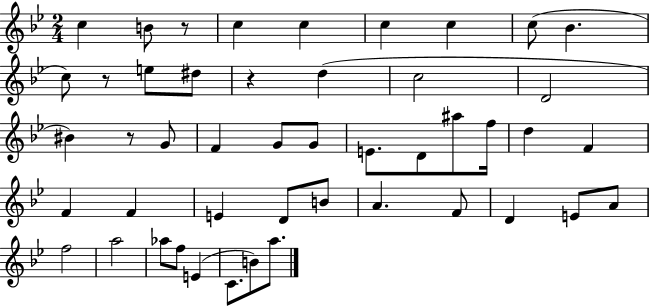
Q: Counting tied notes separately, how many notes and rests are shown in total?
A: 47